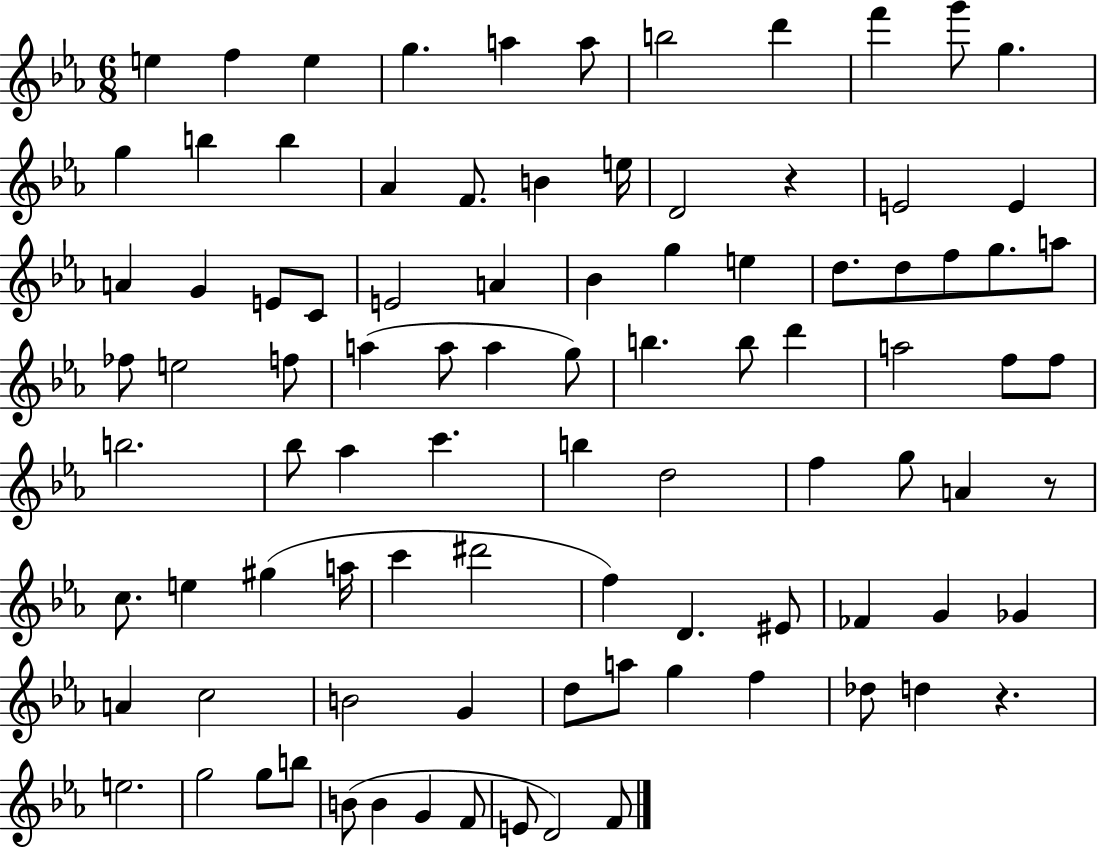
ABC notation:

X:1
T:
M:6/8
L:1/8
K:Eb
=e2 f2 =e2 | g3 =a2 =a | =b4 d'2 | f'2 g' g3 |
g2 =b2 =b2 | A2 F3/2 =B2 =e/2 | D4 z2 | =E4 =E2 |
=A2 G2 =E C | =E4 =A2 | B2 g2 =e2 | d3/2 d f g3/2 =a |
_f =e4 =f | (=a2 =a =a2 g) | =b3 =b d'2 | =a4 f f |
=b6 | b a2 c'3 | =b2 d4 | f2 g =A2 z |
c3/2 =e2 (^g2 =a/2 | c'2 ^d'4 | f2) D3 ^E | _F2 G2 _G2 |
=A2 c4 | =B4 G2 | d =a g2 f2 | _d =d2 z3 |
=e6 | g4 g =b | (=B =B2 G2 F | =E D4) F |]